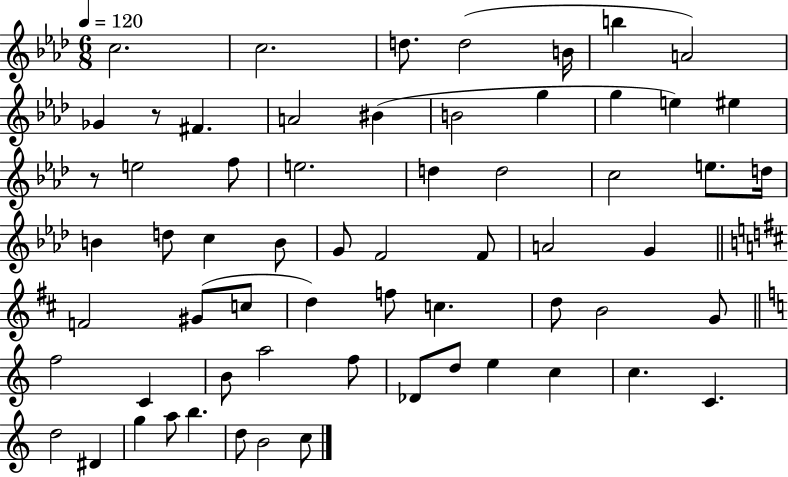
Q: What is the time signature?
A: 6/8